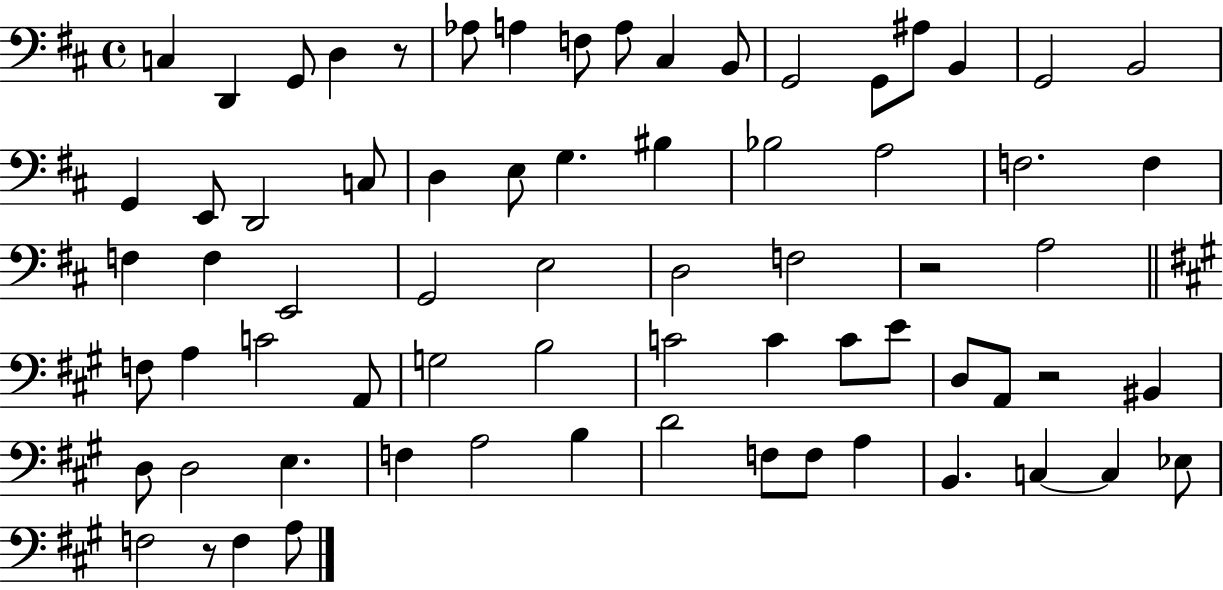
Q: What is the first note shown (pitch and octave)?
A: C3